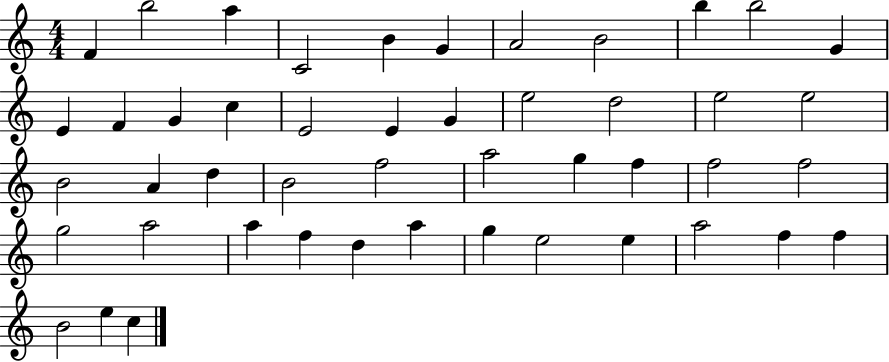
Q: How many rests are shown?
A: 0